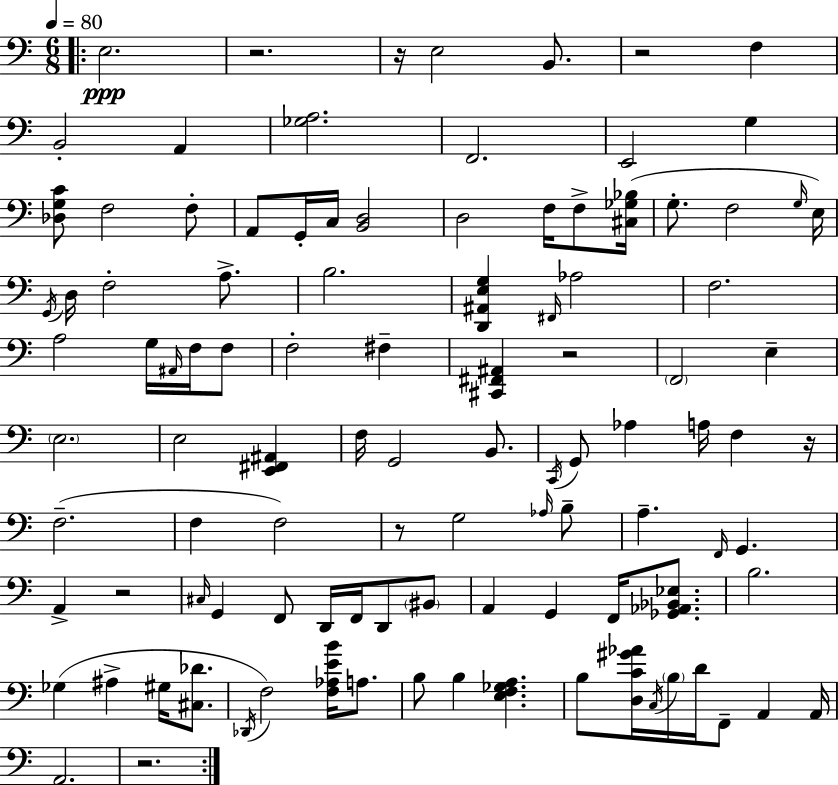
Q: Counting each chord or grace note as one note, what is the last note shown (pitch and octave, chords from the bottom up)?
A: A2